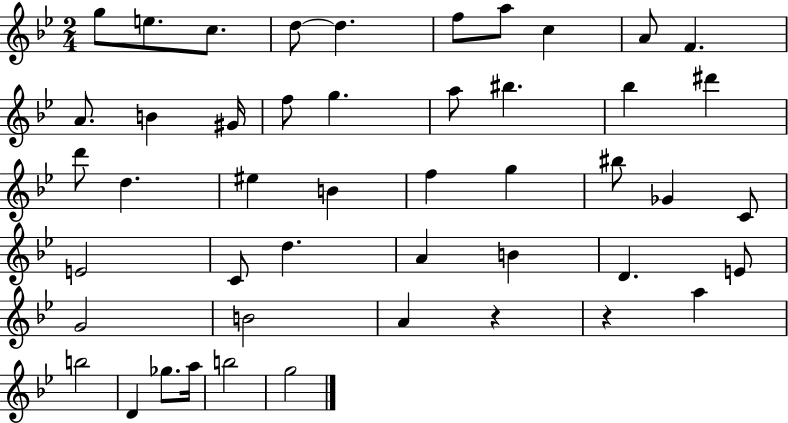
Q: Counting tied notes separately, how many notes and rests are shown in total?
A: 47